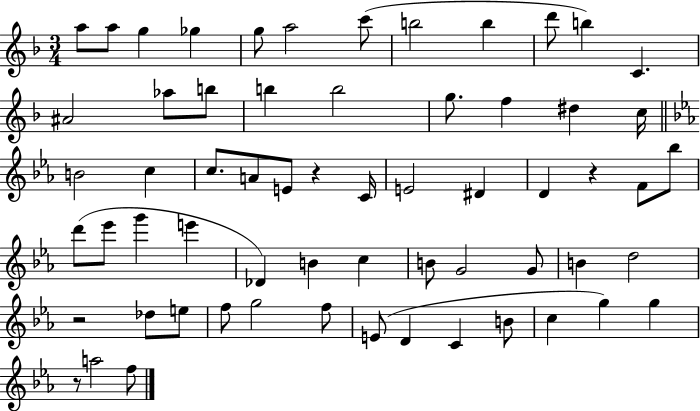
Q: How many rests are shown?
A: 4